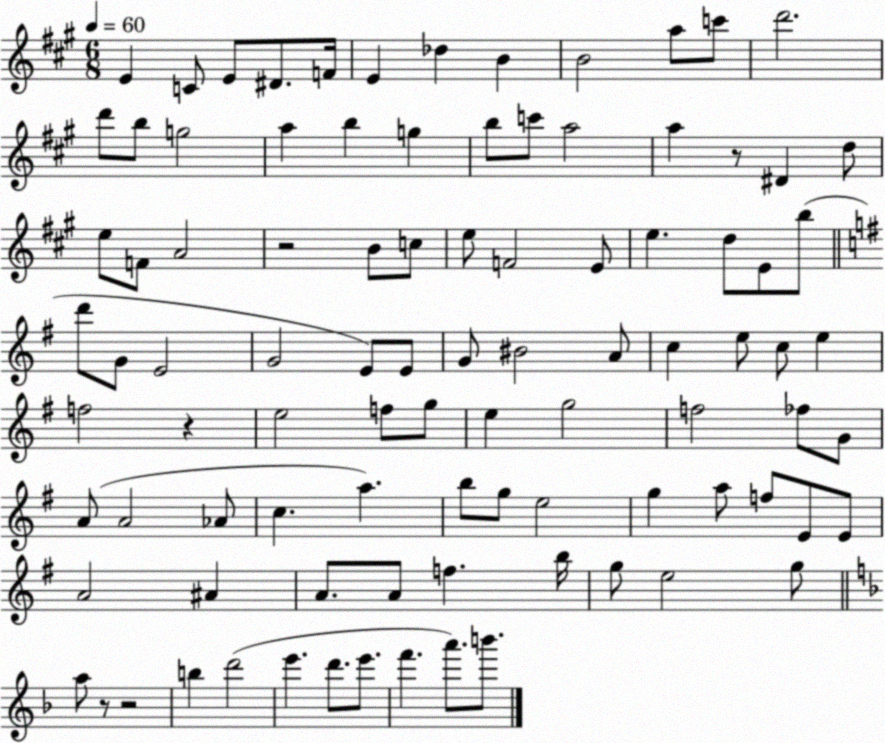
X:1
T:
M:6/8
L:1/8
Q:1/4=60
K:A
E2 =C E ^D3/2 =F/2 | E2 _d2 B2 | B4 a =c' | d'6 |
d' b =g4 | a2 b2 =g2 | b =c' a4 | a2 z ^D2 =d |
e =F A4 | z4 B =c | e =F4 E | e3 d E (b ||
K:G
d' G E4 | G4 E) E | G ^B4 A | c2 e c e2 |
=f4 z2 | e4 =f g | e2 g4 | =f4 _f G |
(A A4 _A | c3 a3) | b g e4 | g2 a =f E E |
A4 ^A2 | A3/2 A =f3 b/2 | g e4 g ||
K:Dm
a z z4 | =b2 (d'4 | e'3 d'3/2 e'3/2 | f'3 a'3/2) =b'3/2 |]